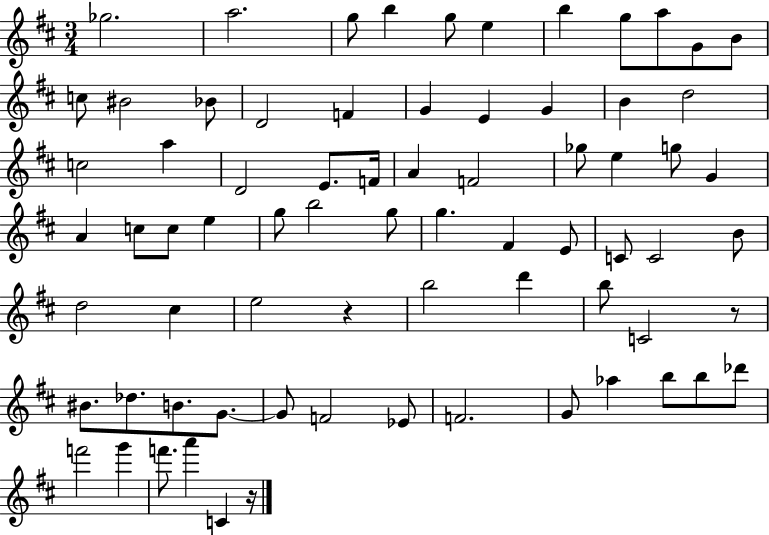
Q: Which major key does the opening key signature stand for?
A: D major